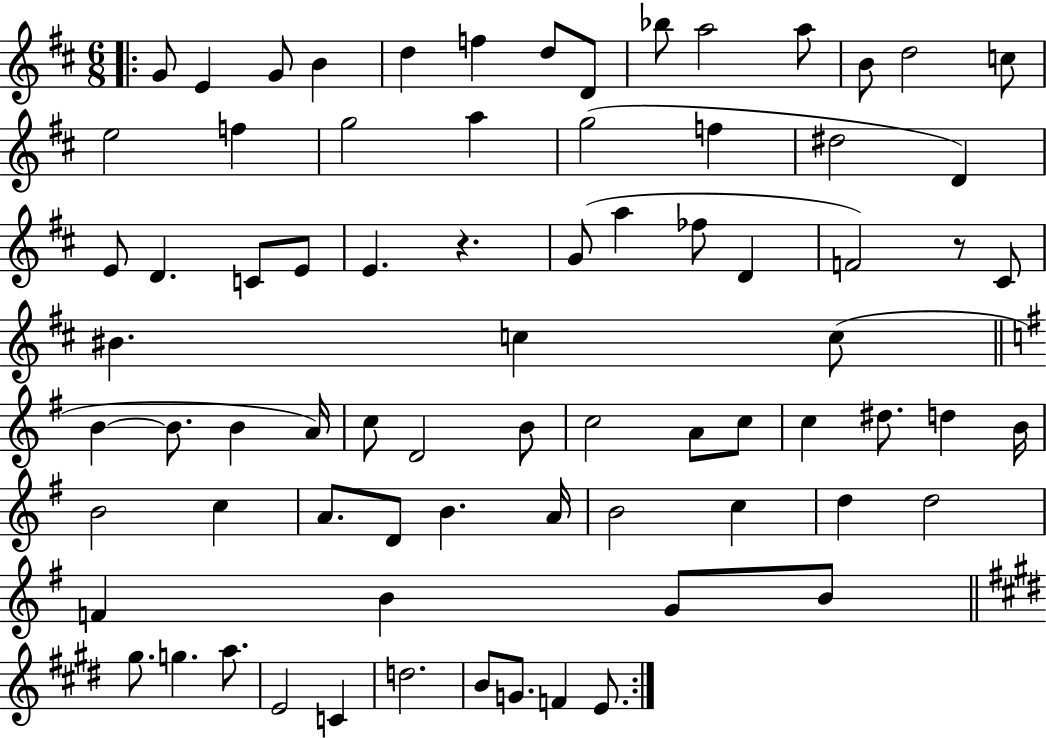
{
  \clef treble
  \numericTimeSignature
  \time 6/8
  \key d \major
  \repeat volta 2 { \bar ".|:" g'8 e'4 g'8 b'4 | d''4 f''4 d''8 d'8 | bes''8 a''2 a''8 | b'8 d''2 c''8 | \break e''2 f''4 | g''2 a''4 | g''2( f''4 | dis''2 d'4) | \break e'8 d'4. c'8 e'8 | e'4. r4. | g'8( a''4 fes''8 d'4 | f'2) r8 cis'8 | \break bis'4. c''4 c''8( | \bar "||" \break \key g \major b'4~ b'8. b'4 a'16) | c''8 d'2 b'8 | c''2 a'8 c''8 | c''4 dis''8. d''4 b'16 | \break b'2 c''4 | a'8. d'8 b'4. a'16 | b'2 c''4 | d''4 d''2 | \break f'4 b'4 g'8 b'8 | \bar "||" \break \key e \major gis''8. g''4. a''8. | e'2 c'4 | d''2. | b'8 g'8. f'4 e'8. | \break }
}